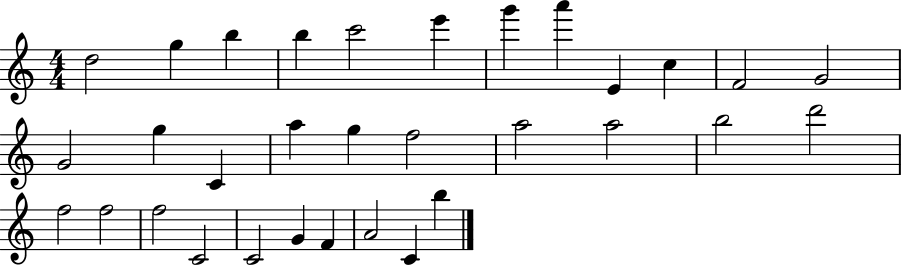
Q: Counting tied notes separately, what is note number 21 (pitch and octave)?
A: B5